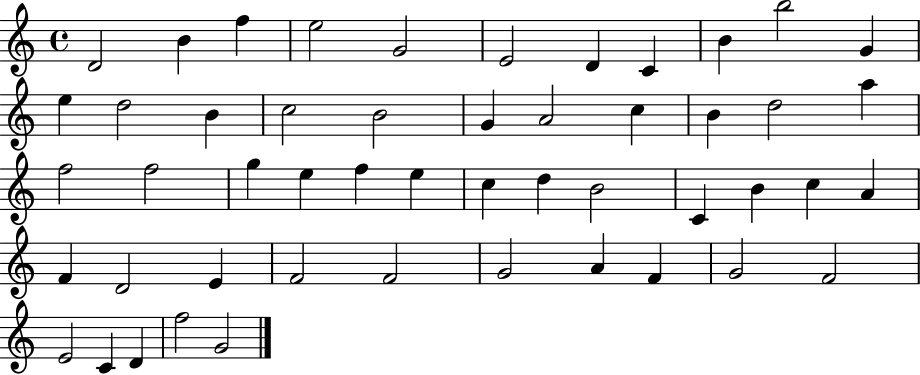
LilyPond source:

{
  \clef treble
  \time 4/4
  \defaultTimeSignature
  \key c \major
  d'2 b'4 f''4 | e''2 g'2 | e'2 d'4 c'4 | b'4 b''2 g'4 | \break e''4 d''2 b'4 | c''2 b'2 | g'4 a'2 c''4 | b'4 d''2 a''4 | \break f''2 f''2 | g''4 e''4 f''4 e''4 | c''4 d''4 b'2 | c'4 b'4 c''4 a'4 | \break f'4 d'2 e'4 | f'2 f'2 | g'2 a'4 f'4 | g'2 f'2 | \break e'2 c'4 d'4 | f''2 g'2 | \bar "|."
}